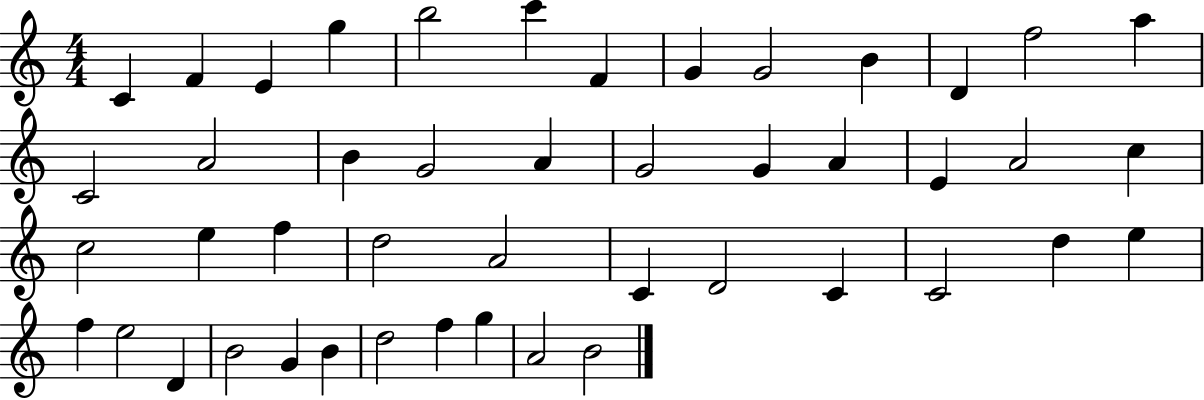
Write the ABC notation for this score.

X:1
T:
M:4/4
L:1/8
K:C
C2 F2 E2 g2 | b4 c'2 F2 | G2 G4 B2 | D2 f4 a2 |
C4 A4 | B2 G4 A2 | G4 G2 A2 | E2 A4 c2 |
c4 e2 f2 | d4 A4 | C2 D4 C2 | C4 d2 e2 |
f2 e4 D2 | B4 G2 B2 | d4 f2 g2 | A4 B4 |]